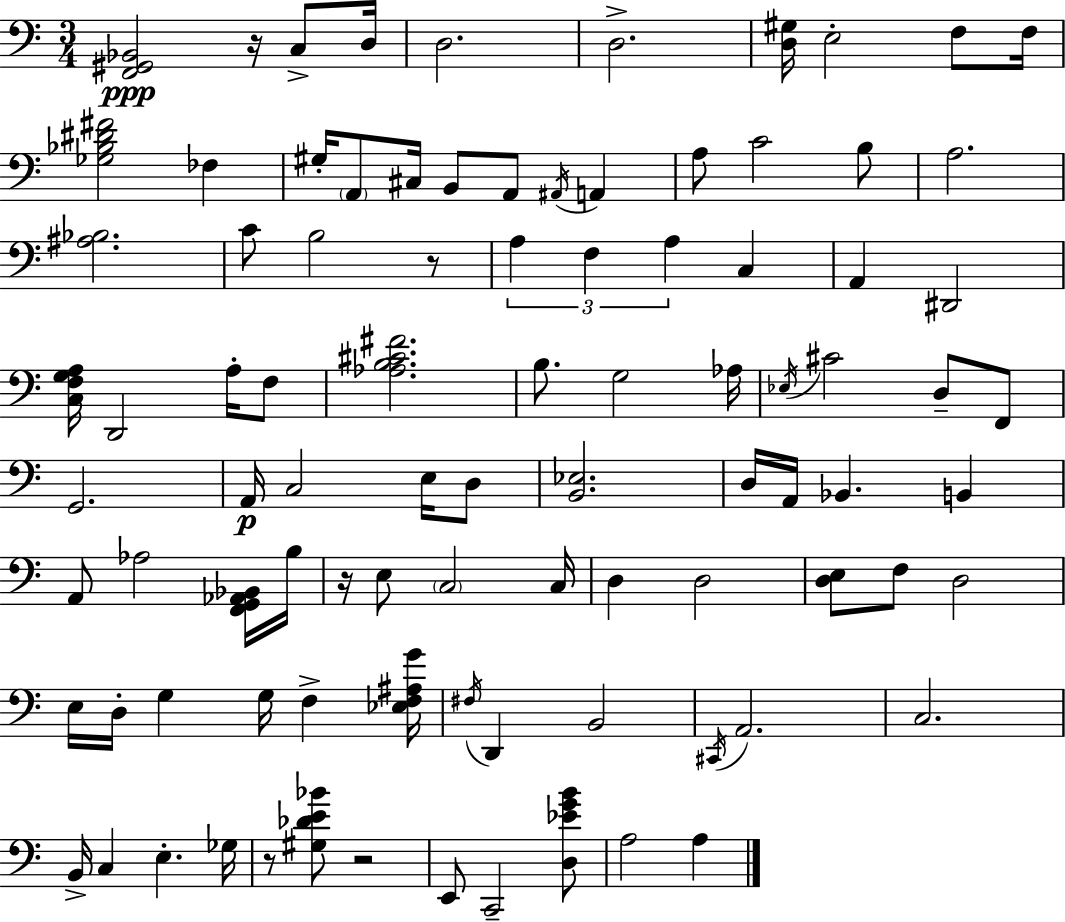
X:1
T:
M:3/4
L:1/8
K:Am clef=bass
!ppp![F,,^G,,_B,,]4 z/2 !accent!C, D,/2 | D,6 | !accent!D,6 | [D,^G,]/2 .E,4 F, F,/2 |
[_G,_B,^D^F]4 _F,2 | .^G,/2 A,, ^C,/2 B,, A,, {/^A,,/2} =A,,2 | A, C4 B, | A,6 |
[^A,_B,]6 | C B,4 z | (3A,2 F,2 A,2 C,2 | A,,2 ^D,,4 |
[C,F,G,A,]/2 D,,4 .A,/2 F, | [_A,B,^C^F]6 | B,3/2 G,4 _A,/2 | {/_E,/2} ^C4 !tenuto!D, F,, |
G,,6 | !p!A,,/2 C,4 E,/2 D, | [B,,_E,]6 | D,/2 A,,/2 _B,,3 =B,,2 |
A,, _A,4 [F,,G,,_A,,_B,,]/2 =B,/2 | z/2 E, C,4 C,/2 | D,2 D,4 | [D,E,] F, D,4 |
E,/2 .D,/2 G,2 G,/2 !accent!F,2 [_E,F,^A,G]/2 | {/^F,/2} D,,2 B,,4 | {/^C,,/2} A,,6 | C,6 |
!accent!B,,/2 C,2 .E,3 _G,/2 | z [^G,_DE_B] z4 | E,, !tenuto!C,,4 [D,_EGB] | A,4 A,2 |]